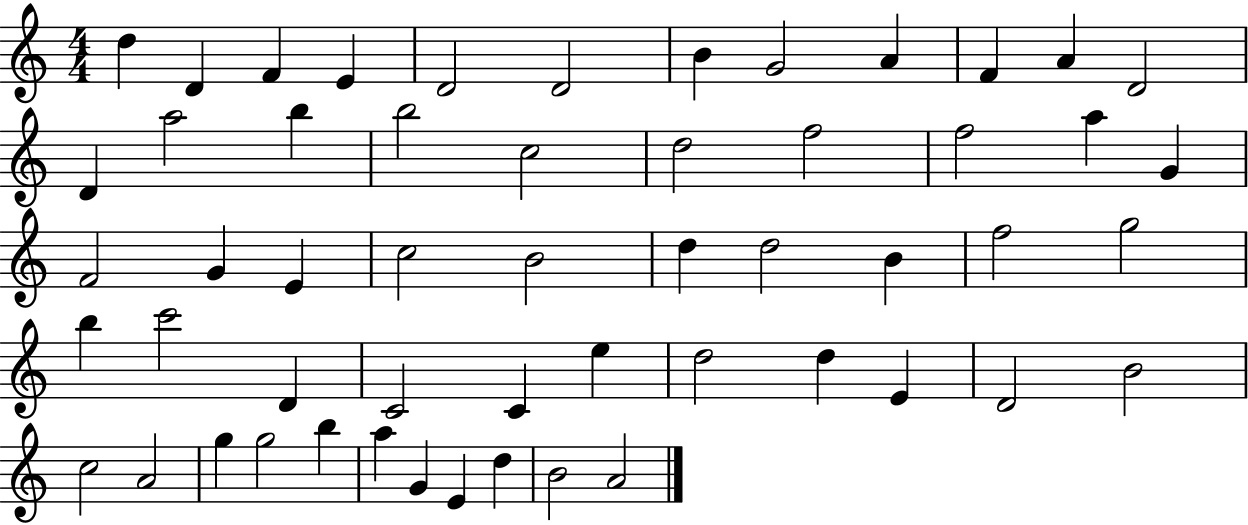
X:1
T:
M:4/4
L:1/8
K:C
d2 D2 F2 E2 | D4 D4 | B2 G4 A2 | F2 A2 D4 |
D2 a4 b2 | b4 c4 | d4 f4 | f4 a2 G2 |
F4 G2 E2 | c4 B4 | d2 d4 B2 | f4 g4 |
b2 c'4 D2 | C4 C2 e2 | d4 d2 E2 | D4 B4 |
c4 A4 | g2 g4 b2 | a2 G2 E2 d2 | B4 A4 |]